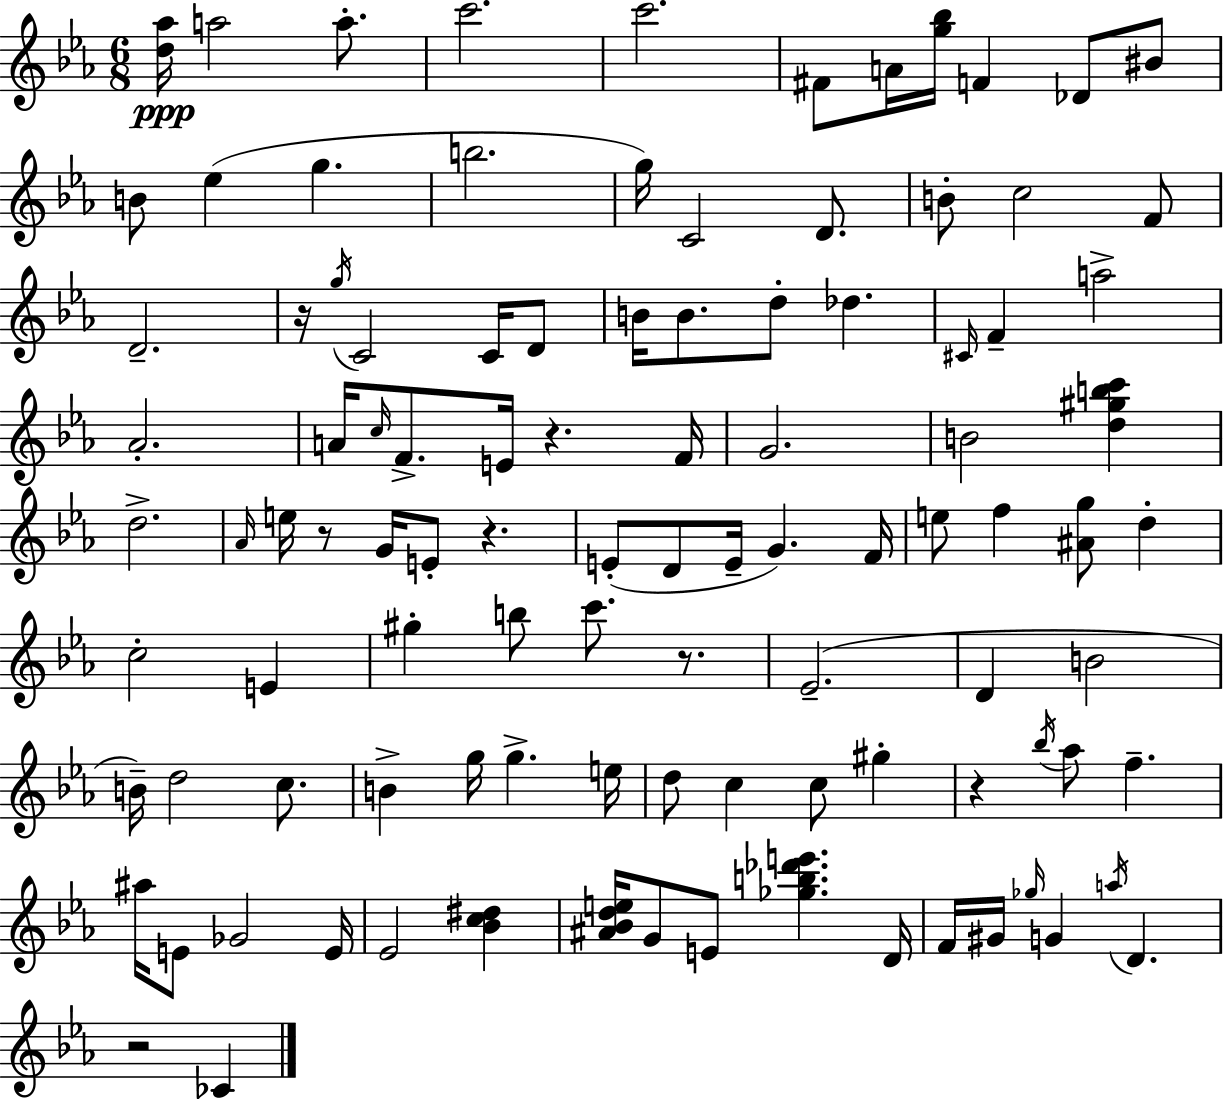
[D5,Ab5]/s A5/h A5/e. C6/h. C6/h. F#4/e A4/s [G5,Bb5]/s F4/q Db4/e B#4/e B4/e Eb5/q G5/q. B5/h. G5/s C4/h D4/e. B4/e C5/h F4/e D4/h. R/s {G5/s} C4/h C4/s D4/e B4/s B4/e. D5/e Db5/q. {C#4/s} F4/q A5/h Ab4/h. A4/s {C5/s} F4/e. E4/s R/q. F4/s G4/h. B4/h [D5,G#5,B5,C6]/q D5/h. {Ab4/s} E5/s R/e G4/s E4/e R/q. E4/e D4/e E4/s G4/q. F4/s E5/e F5/q [A#4,G5]/e D5/q C5/h E4/q G#5/q B5/e C6/e. R/e. Eb4/h. D4/q B4/h B4/s D5/h C5/e. B4/q G5/s G5/q. E5/s D5/e C5/q C5/e G#5/q R/q {Bb5/s} Ab5/e F5/q. A#5/s E4/e Gb4/h E4/s Eb4/h [Bb4,C5,D#5]/q [A#4,Bb4,D5,E5]/s G4/e E4/e [Gb5,B5,Db6,E6]/q. D4/s F4/s G#4/s {Gb5/s} G4/q {A5/s} D4/q. R/h Cb4/q